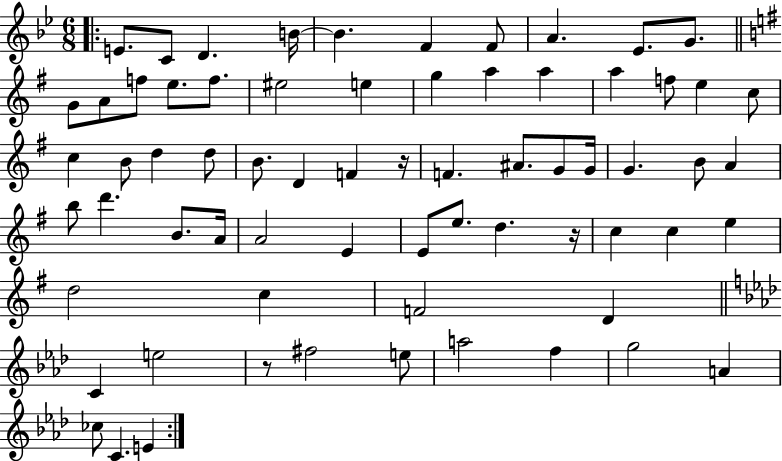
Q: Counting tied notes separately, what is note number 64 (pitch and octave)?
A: C4